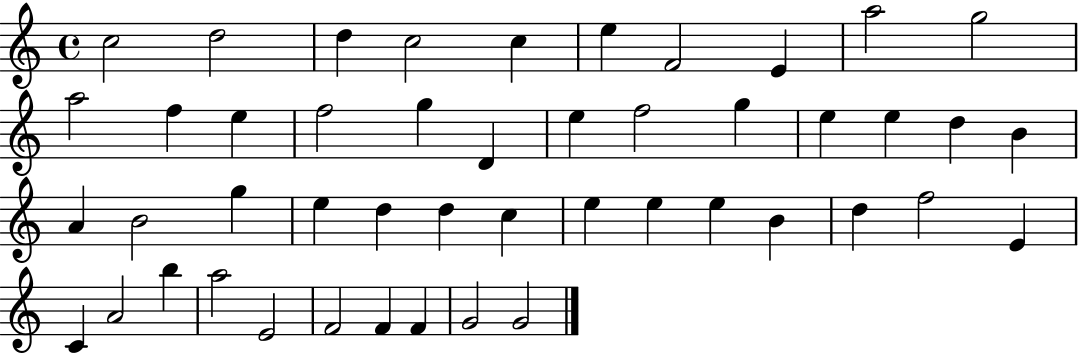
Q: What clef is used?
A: treble